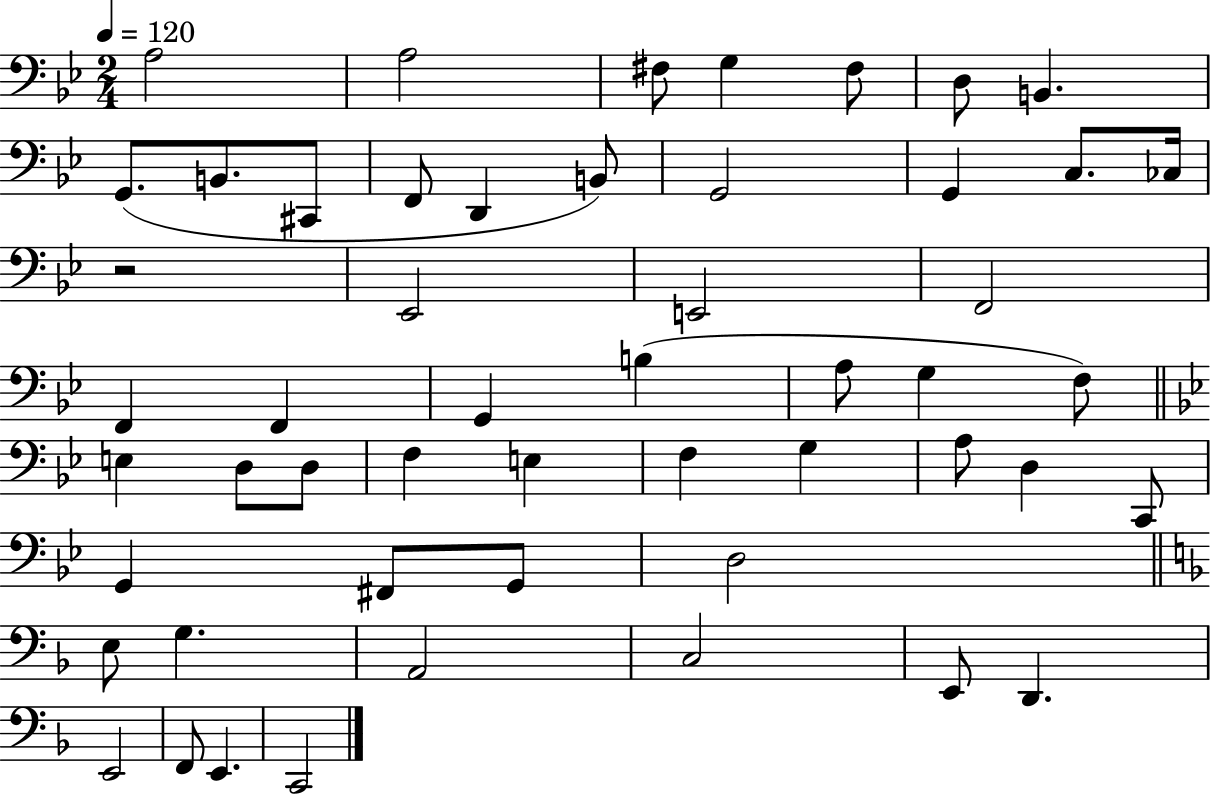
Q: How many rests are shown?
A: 1